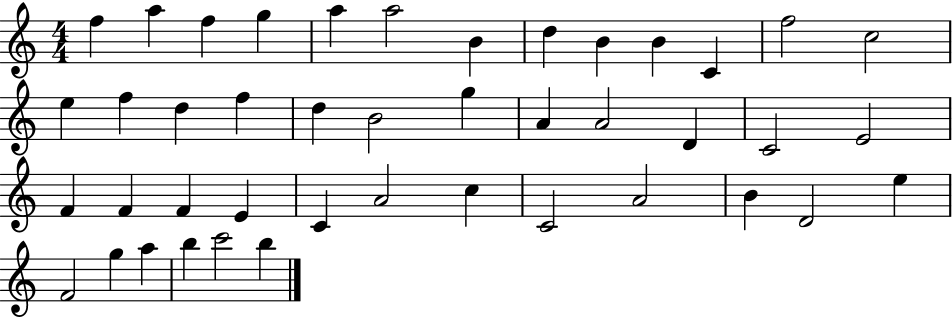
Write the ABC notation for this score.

X:1
T:
M:4/4
L:1/8
K:C
f2 a2 f2 g2 | a2 a4 B2 | d2 B2 B2 C2 | f4 c4 |
e2 f2 d2 f2 | d2 B4 g2 | A2 A4 D2 | C4 E4 |
F2 F2 F2 E2 | C2 A4 c2 | C4 A4 | B2 D4 e2 |
F4 g2 a2 | b2 c'4 b2 |]